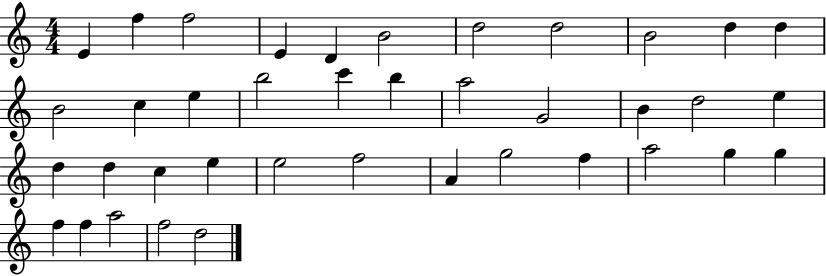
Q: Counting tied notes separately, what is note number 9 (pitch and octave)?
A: B4